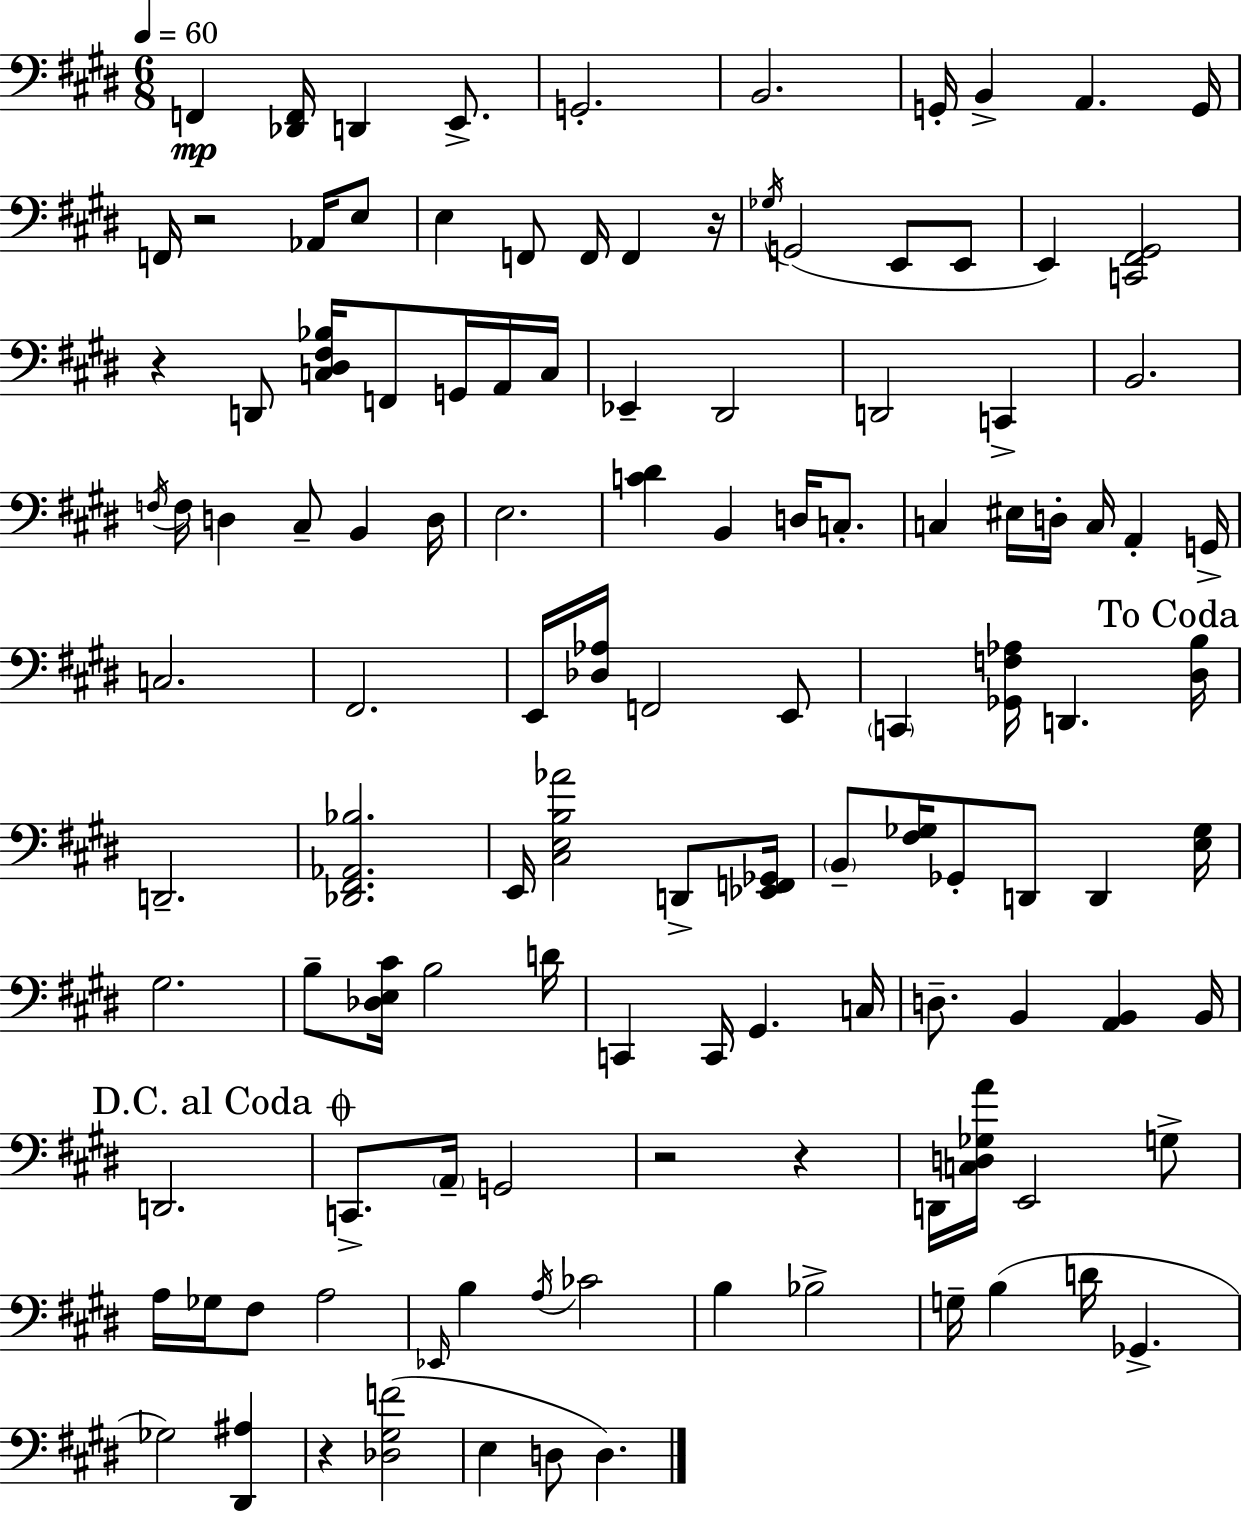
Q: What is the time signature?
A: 6/8